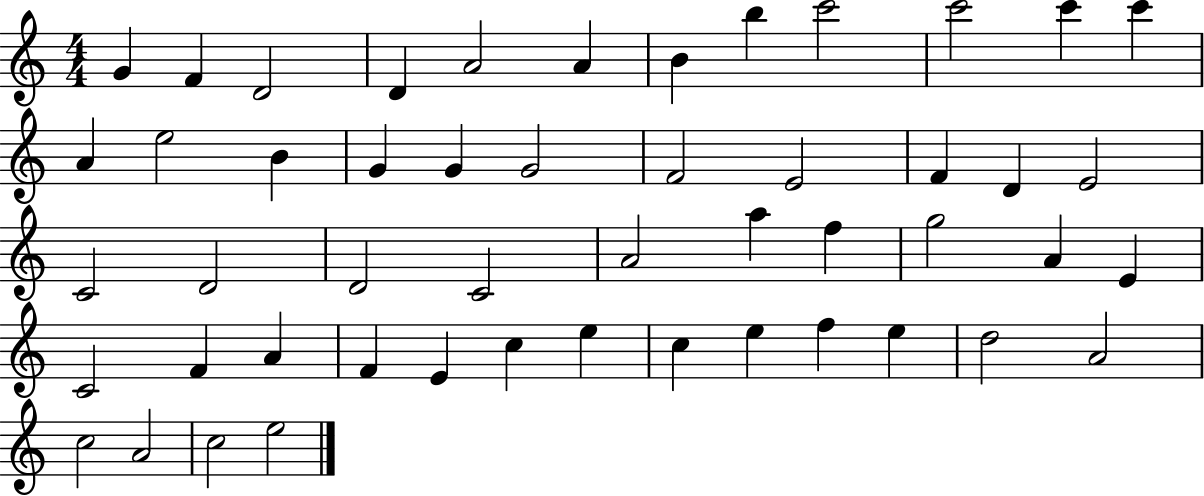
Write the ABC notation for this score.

X:1
T:
M:4/4
L:1/8
K:C
G2 F2 D4 | D2 A4 A2 | B2 b2 c'4 | c'4 c'2 c'2 |
A2 e4 B2 | G2 G2 G4 | F4 E4 | F2 D2 E4 |
C4 D4 | D4 C4 | A4 a2 f2 | g4 A2 E2 |
C4 F2 A2 | F2 E2 c2 e2 | c2 e2 f2 e2 | d4 A4 |
c4 A4 | c4 e4 |]